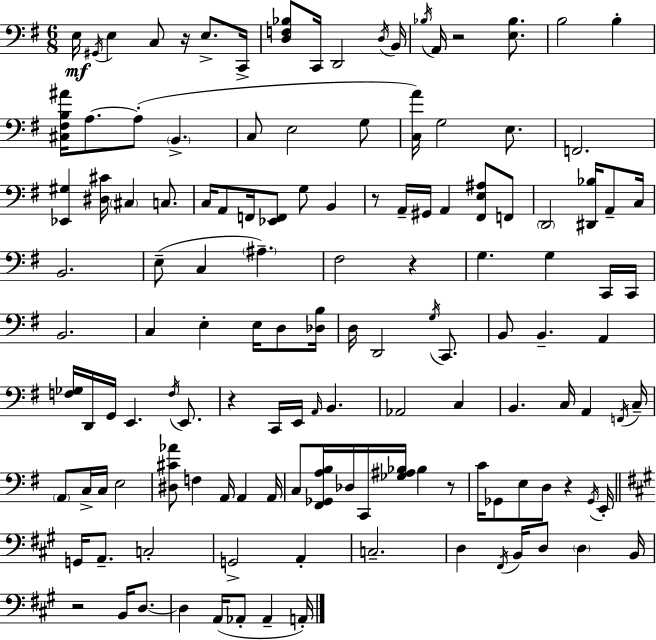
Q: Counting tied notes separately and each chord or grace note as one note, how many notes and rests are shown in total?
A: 133